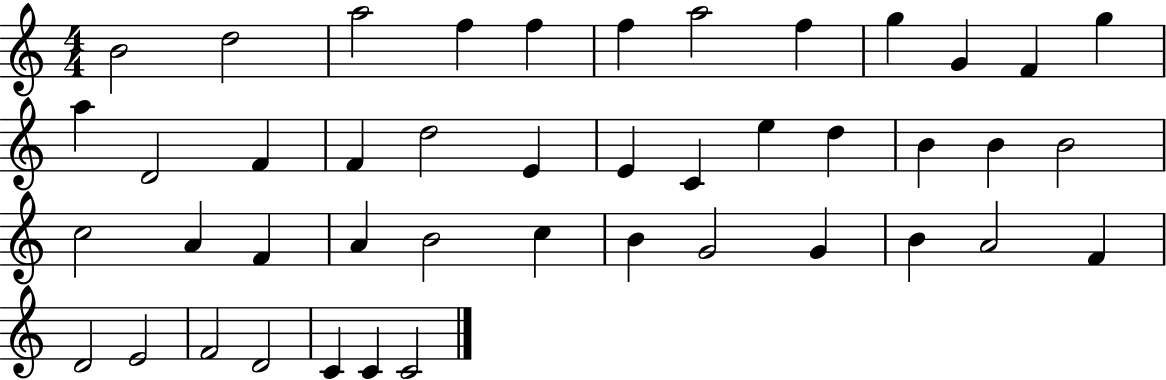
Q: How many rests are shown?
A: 0